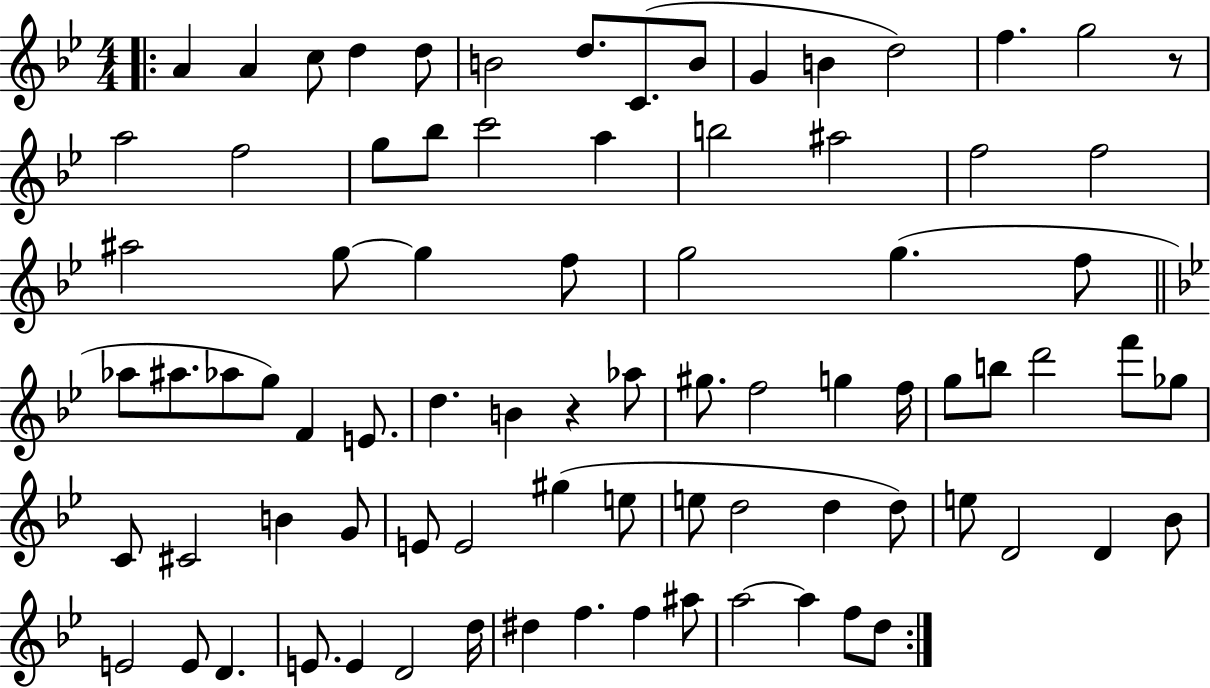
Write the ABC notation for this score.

X:1
T:
M:4/4
L:1/8
K:Bb
|: A2 A2 c d2 d | =B4 d3/2 (C3/2 =B | G2 =B2 d4) | f3 g4 z |
a4 f4 | g b c'4 a2 | =b4 ^a4 | f4 f4 |
^a4 g- g2 f | g4 (g3 f ||
K:Gm
_a ^a3/2 _a g) F2 =E3/2 | d3 =B2 z2 _a | ^g3/2 f4 =g2 f/2 | g =b d'4 f' _g |
C ^C4 =B2 G | =E =E4 (^g2 =e | =e d4 d2 d) | =e D4 D2 B |
=E4 =E D3 | =E3/2 =E2 D4 d/2 | ^d2 f3 f2 ^a | a4- a2 f d :|